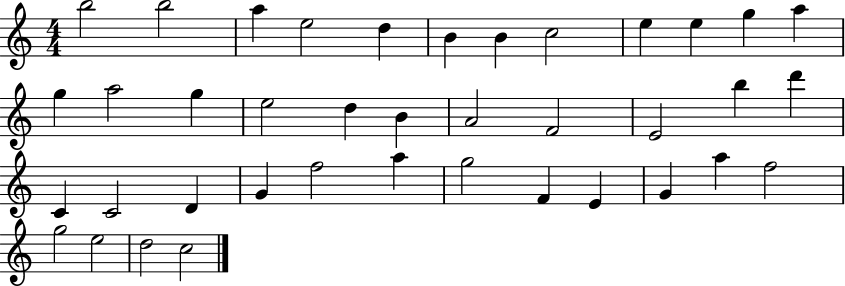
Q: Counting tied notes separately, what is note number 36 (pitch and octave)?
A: G5